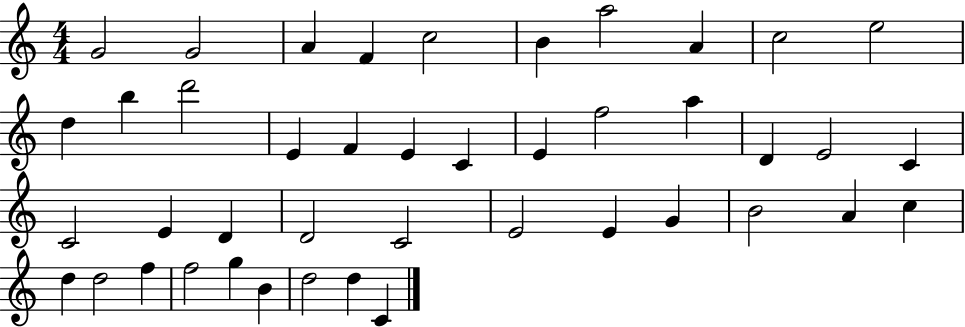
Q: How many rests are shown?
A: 0